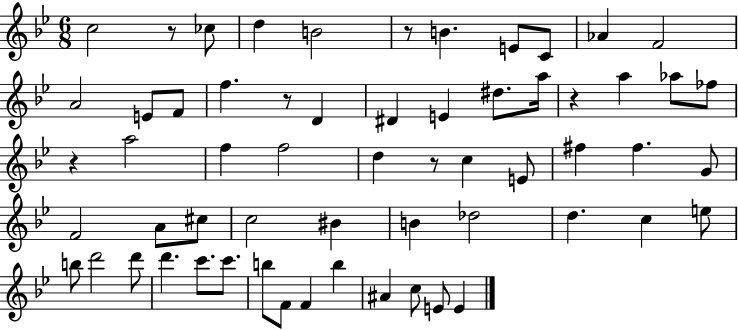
X:1
T:
M:6/8
L:1/8
K:Bb
c4 z _c | d2 =B4 | z =B3 =E C | _A2 F4 |
A4 =E F | f3 z D2 | ^D2 =E2 ^d3/2 a/2 | z2 a2 _a _f |
z2 a4 | f2 f4 | d2 z c2 =E | ^f2 ^f3 G |
F4 A ^c | c4 ^B2 | =B2 _d4 | d3 c2 =e |
=b d'4 d' | d'3 c'3/2 c'3/2 | =b F F2 =b2 | ^A2 c =E =E2 |]